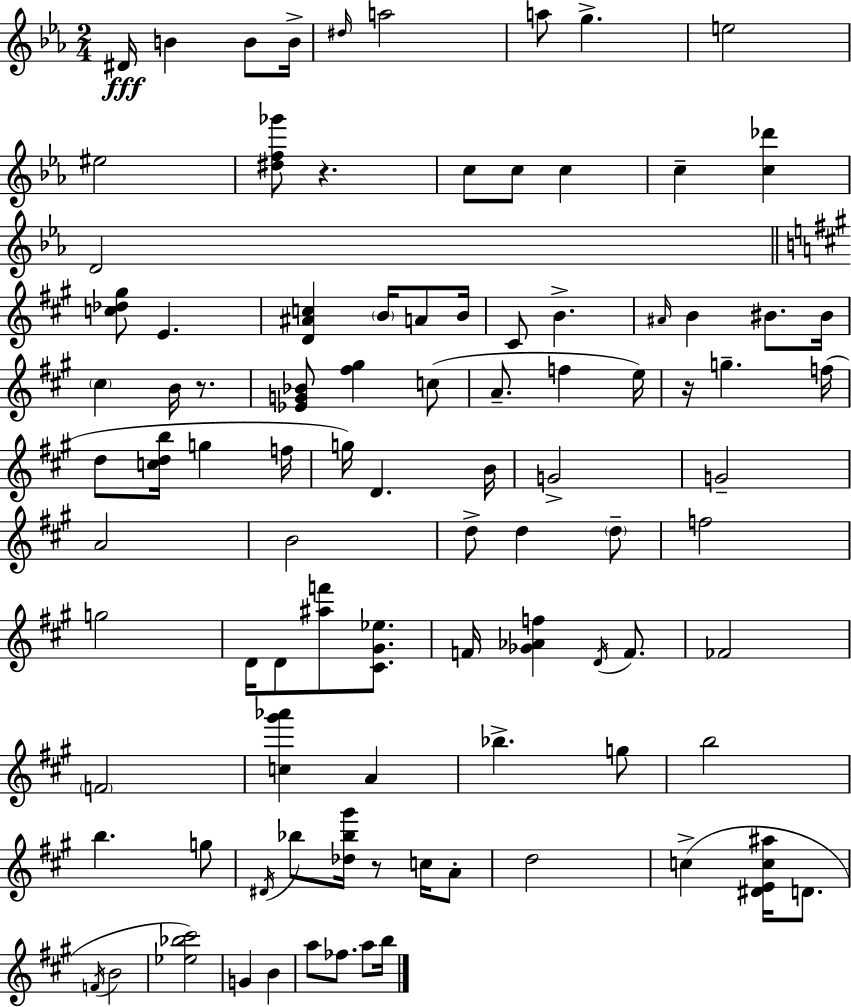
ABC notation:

X:1
T:
M:2/4
L:1/8
K:Eb
!fff!^D/2 =B2 =B !accent!=B/2 | {^d/2} =a4 | =a !accent!g3 | =e4 |
^e4 | [^df_g'] z3 | c c c2 | !tenuto!c2 [c_d']2 |
D4 ||
K:A
[=c_dg] E3 | [D^A=c]2 B/2 =A B/2 | C !accent!B3 | {^A/2} B2 ^B3/2 ^B/2 |
c2 B/2 z3/2 | [_E=G_B] [f^g]2 (=c | !tenuto!A3/2 =f2 e/2) | z/2 !tenuto!=g3 (=f/2 |
d [=cdb]/2 =g2 =f/2 | =g/2) D3 B/2 | !accent!=G4 | !tenuto!=G4 |
A4 | B4 | !accent!d d2 !tenuto!d | =f4 |
=g4 | D/2 D [^a=f'] [CG_e]3/2 | =F/2 [_G_A=f]2 {/D/2} =F3/2 | _F4 |
=F4 | [=cg'_a']2 =A2 | !accent!_b3 =g | b4 |
b3 =g | {/^D/2} _b [_d_bg']/2 z =c/2 .A | d4 | (!accent!=c2 [^DE=c^a]/2 =D3/2 |
{/=F/2} B4 | [_e_bc']4) | =G2 B2 | a _f3/2 a b/2 |]